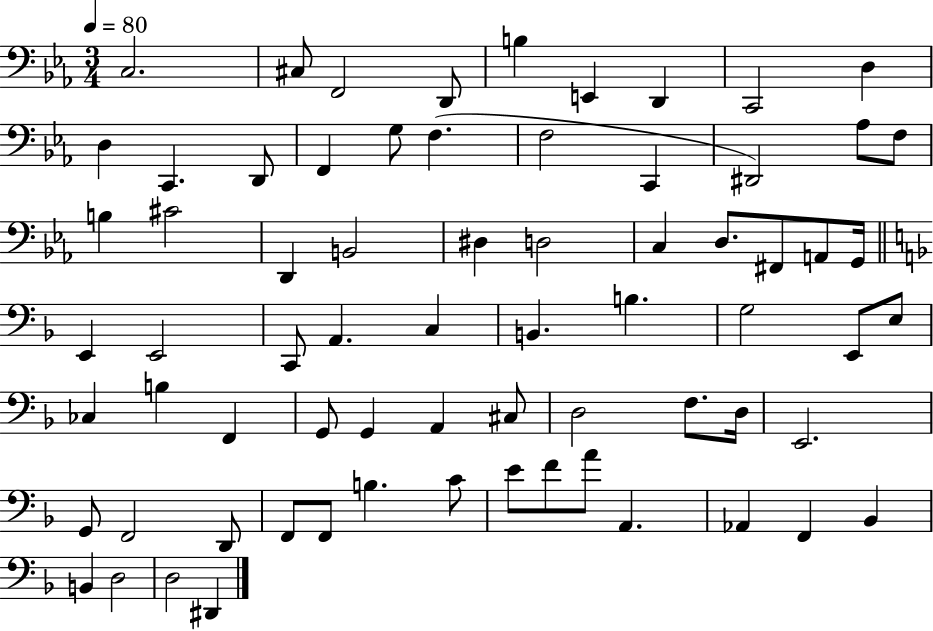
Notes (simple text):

C3/h. C#3/e F2/h D2/e B3/q E2/q D2/q C2/h D3/q D3/q C2/q. D2/e F2/q G3/e F3/q. F3/h C2/q D#2/h Ab3/e F3/e B3/q C#4/h D2/q B2/h D#3/q D3/h C3/q D3/e. F#2/e A2/e G2/s E2/q E2/h C2/e A2/q. C3/q B2/q. B3/q. G3/h E2/e E3/e Cb3/q B3/q F2/q G2/e G2/q A2/q C#3/e D3/h F3/e. D3/s E2/h. G2/e F2/h D2/e F2/e F2/e B3/q. C4/e E4/e F4/e A4/e A2/q. Ab2/q F2/q Bb2/q B2/q D3/h D3/h D#2/q